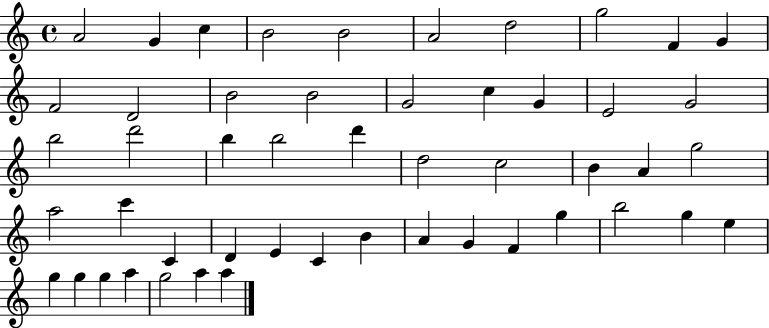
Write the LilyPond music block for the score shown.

{
  \clef treble
  \time 4/4
  \defaultTimeSignature
  \key c \major
  a'2 g'4 c''4 | b'2 b'2 | a'2 d''2 | g''2 f'4 g'4 | \break f'2 d'2 | b'2 b'2 | g'2 c''4 g'4 | e'2 g'2 | \break b''2 d'''2 | b''4 b''2 d'''4 | d''2 c''2 | b'4 a'4 g''2 | \break a''2 c'''4 c'4 | d'4 e'4 c'4 b'4 | a'4 g'4 f'4 g''4 | b''2 g''4 e''4 | \break g''4 g''4 g''4 a''4 | g''2 a''4 a''4 | \bar "|."
}